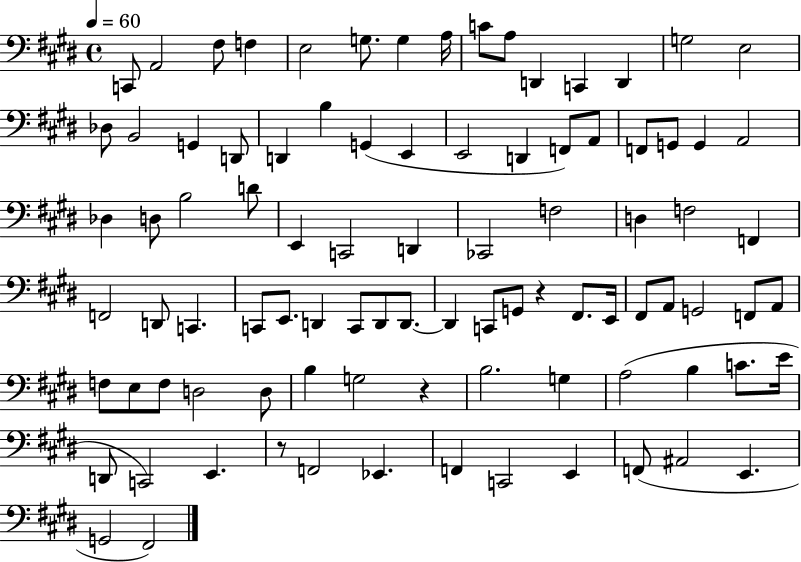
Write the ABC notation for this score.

X:1
T:
M:C
L:1/8
Q:1/4=60
K:E clef=bass
=C,, A,,4 F, =F,2 | E,4 =G,3/2 =G,2 A,/2 | =C A, =D,,2 =C,,2 =D,,2 | =G,4 E,4 |
_D, B,,4 =G,,2 =D,, | =D,,2 B,2 (=G,,2 E,,2 | E,,4 =D,,2 =F,,) A,, | =F,, =G,, =G,,2 A,,4 |
_D,2 =D, B,4 =D | E,,2 =C,,4 =D,,2 | _C,,4 =F,4 | =D,2 =F,4 =F,,2 |
=F,,4 =D,, =C,,3 | =C,, E,,3/2 =D,,2 =C,, =D,, =D,,3/2- | =D,,2 =C,, =G,, z2 F,,3/2 E,,/2 | F,, A,, =G,,4 =F,, A,, |
=F, E, =F, =D,4 =D, | B,2 =G,4 z2 | B,6 =G,2 | (A,4 B,2 =C3/2 E/2 |
=D,, =C,,4) E,,3 | z =F,,4 _E,,3 | =F,,2 =C,,4 E,,2 | (=F,, ^A,,4 E,,3 |
=G,,4 F,,4) |]